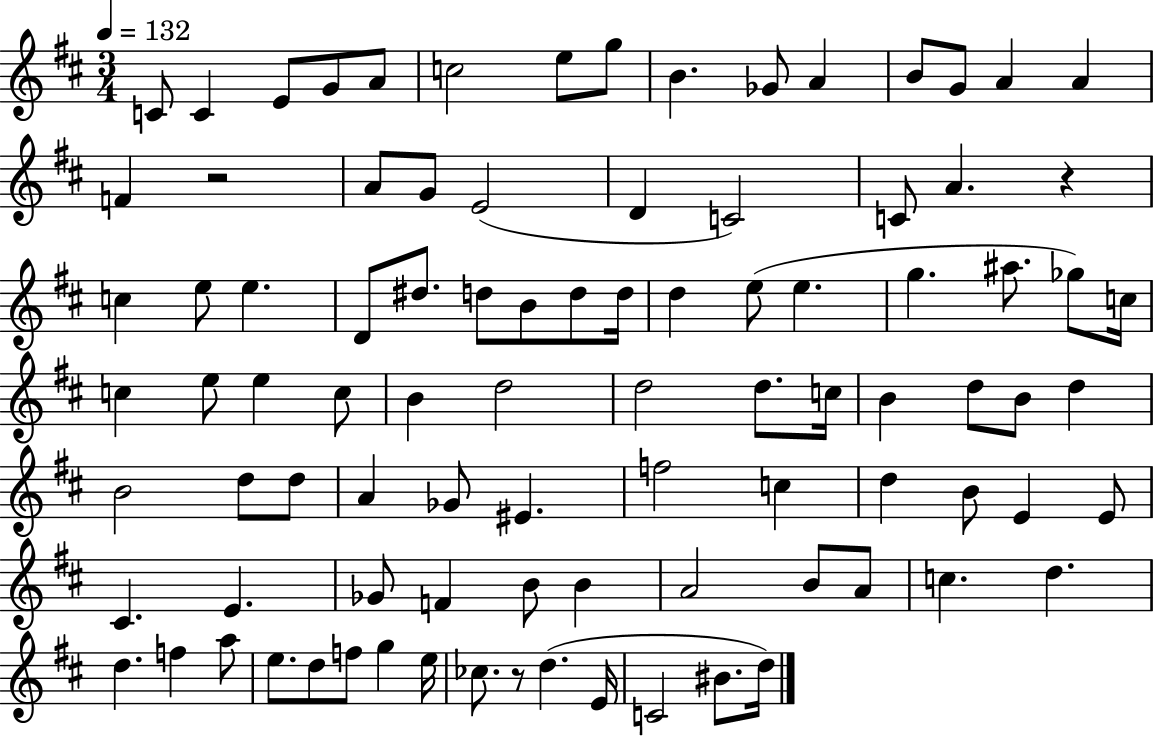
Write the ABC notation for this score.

X:1
T:
M:3/4
L:1/8
Q:1/4=132
K:D
=C =C2 E G A | =c4 e g | B3 _G A2 | B G A2 A2 |
=F2 z4 | A G (E4 | D2 =C4) | =C A3 z2 |
=c2 e e3 | D ^d3/2 =d B =d =d/2 | d2 (e e3 | g3 ^a3/2 _g) =c/2 |
=c2 e e2 =c | B2 d4 | d4 d3/2 =c/2 | B2 d B d2 |
B4 d d | A2 _G ^E3 | =f4 =c2 | d2 B E2 E |
C3 E3 | _G =F2 B B2 | A4 B A | =c3 d3 |
d3 =f2 a | e3/2 d =f g2 e/2 | _c3/2 z (d3 E/2 | =C4 ^B3/2 d/2) |]